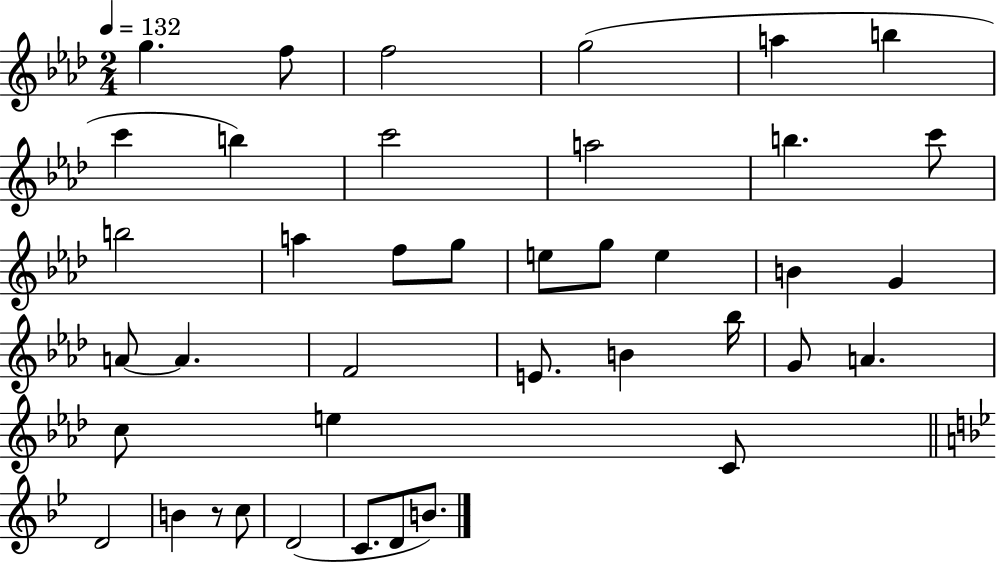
G5/q. F5/e F5/h G5/h A5/q B5/q C6/q B5/q C6/h A5/h B5/q. C6/e B5/h A5/q F5/e G5/e E5/e G5/e E5/q B4/q G4/q A4/e A4/q. F4/h E4/e. B4/q Bb5/s G4/e A4/q. C5/e E5/q C4/e D4/h B4/q R/e C5/e D4/h C4/e. D4/e B4/e.